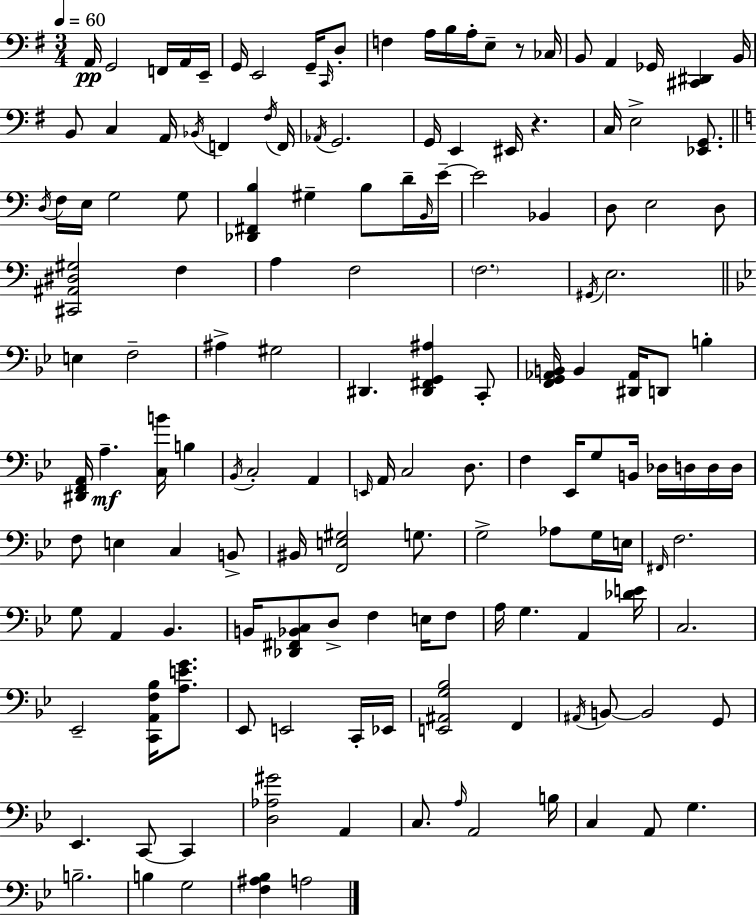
X:1
T:
M:3/4
L:1/8
Q:1/4=60
K:Em clef=bass
!pp!A,,/2 G,,4 =F,,/2 A,,/2 !tenuto!E,,/2 | G,,/2 E,,4 !tenuto!G,,/2 {C,,/2} .D, | =F,2 A,/2 B,/2 .A,/2 !tenuto!E, z _C,/2 | B,, A,,2 _G,,/2 [^C,,^D,,]2 B,,/2 |
B,, C,2 A,,/2 {/_B,,/2} =F,,2 {/^F,/2} =F,,/2 | {/_A,,/2} G,,6 | G,,/2 E,,2 ^E,,/2 z3 | C,/2 !accent!E,4 [_E,,G,,]3/2 ||
K:C clef=bass
{/D,/2} F,/2 E,/2 G,4 G, | [_D,,^F,,B,]2 !tenuto!^G,2 B, !tenuto!=D/2 {B,,/2} !tenuto!E/2- | E4 _B,,2 | D, E,4 D, |
[^C,,^A,,^D,^G,]4 F,2 | A,2 F,4 | F,6 | {/^G,,/2} E,6 ||
K:Bb clef=bass
=E,2 !tenuto!F,4 | !accent!^A,2 ^G,4 | ^D,,3 [^D,,^F,,G,,^A,]2 .C,, | [F,,G,,_A,,=B,,]/2 =B,,2 [^D,,_A,,]/2 =D,, .=B,2 |
[^D,,F,,A,,]/2 !mf!!tenuto!A,3 [C,=B]/2 =B,2 | {/B,,/2} .C,4 A,,2 | {=E,,/2} A,,/2 C,4 D,3/2 | F,2 E,,/2 G, =B,,/2 _D,/2 =D,/2 =D,/2 =D,/2 |
F, =E,2 C,2 !accent!=B,, | ^B,,/2 [F,,=E,^G,]4 =G,3/2 | !accent!G,4 _A, G,/2 =E,/2 | {^F,,/2} =F,6 |
G, A,,2 B,,3 | =B,,/2 [_D,,^F,,_B,,C,] !accent!=D, =F,2 =E,/2 =F, | A,/2 G,3 A,,2 [_D=E]/2 | C,6 |
!tenuto!E,,4 [C,,A,,F,B,]/2 [A,=EG]3/2 | E,, =E,,4 .C,,/2 _E,,/2 | [=E,,^A,,G,B,]4 F,,2 | {/^A,,/2} =B,,- =B,,4 G,, |
E,,3 C,,- C,,2 | [D,_A,^G]4 =A,,2 | C,3/2 {A,/2} A,,4 =B,/2 | C,2 A,, G,3 |
!tenuto!=B,6 | =B,2 G,4 | [F,^A,B,]2 =A,4 |]